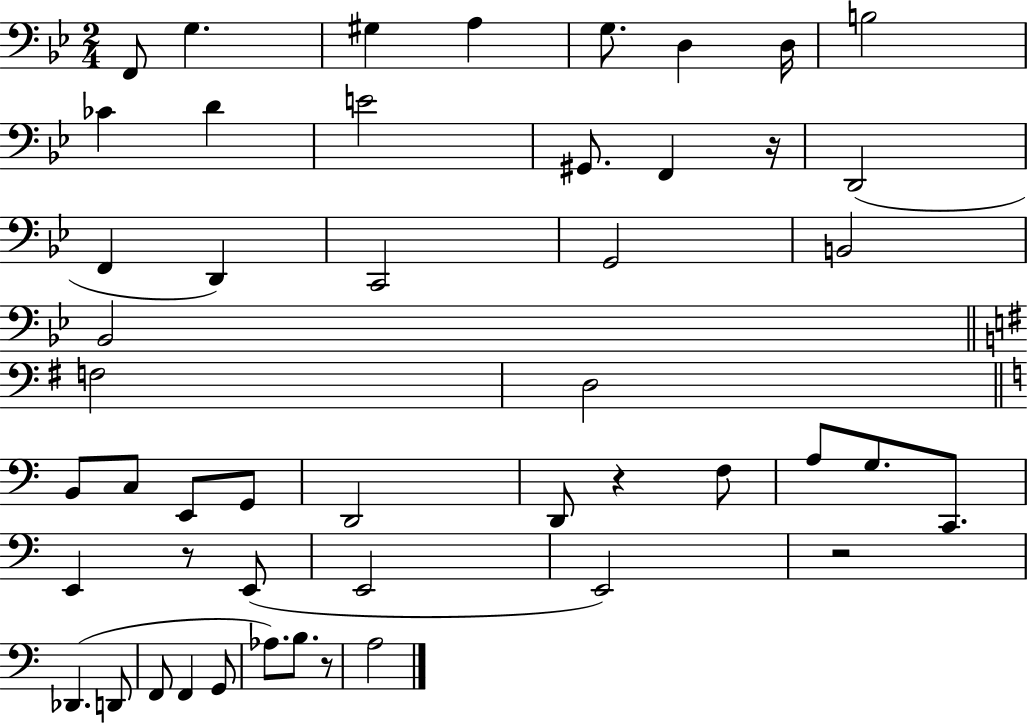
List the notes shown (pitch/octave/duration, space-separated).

F2/e G3/q. G#3/q A3/q G3/e. D3/q D3/s B3/h Cb4/q D4/q E4/h G#2/e. F2/q R/s D2/h F2/q D2/q C2/h G2/h B2/h Bb2/h F3/h D3/h B2/e C3/e E2/e G2/e D2/h D2/e R/q F3/e A3/e G3/e. C2/e. E2/q R/e E2/e E2/h E2/h R/h Db2/q. D2/e F2/e F2/q G2/e Ab3/e. B3/e. R/e A3/h